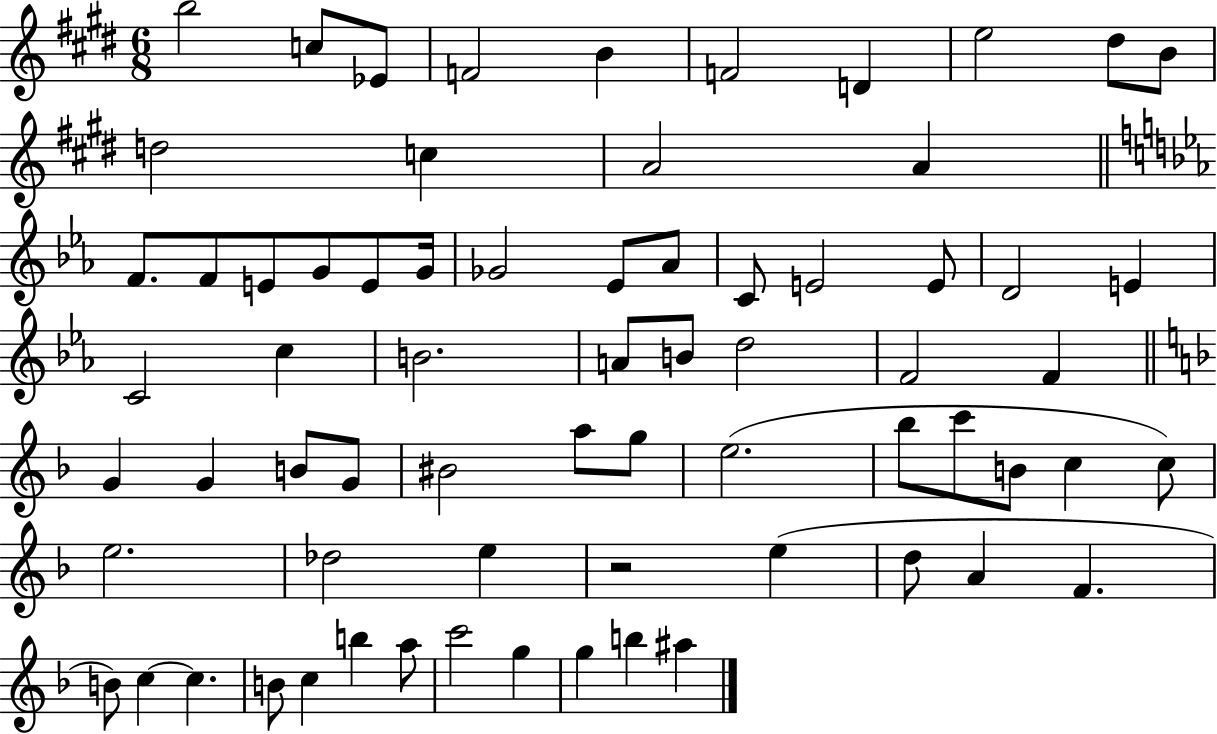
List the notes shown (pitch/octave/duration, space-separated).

B5/h C5/e Eb4/e F4/h B4/q F4/h D4/q E5/h D#5/e B4/e D5/h C5/q A4/h A4/q F4/e. F4/e E4/e G4/e E4/e G4/s Gb4/h Eb4/e Ab4/e C4/e E4/h E4/e D4/h E4/q C4/h C5/q B4/h. A4/e B4/e D5/h F4/h F4/q G4/q G4/q B4/e G4/e B#4/h A5/e G5/e E5/h. Bb5/e C6/e B4/e C5/q C5/e E5/h. Db5/h E5/q R/h E5/q D5/e A4/q F4/q. B4/e C5/q C5/q. B4/e C5/q B5/q A5/e C6/h G5/q G5/q B5/q A#5/q